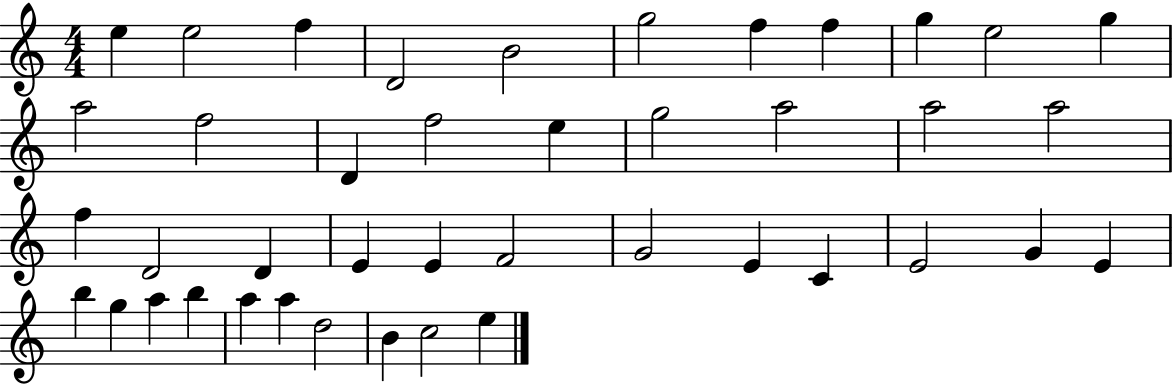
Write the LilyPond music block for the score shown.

{
  \clef treble
  \numericTimeSignature
  \time 4/4
  \key c \major
  e''4 e''2 f''4 | d'2 b'2 | g''2 f''4 f''4 | g''4 e''2 g''4 | \break a''2 f''2 | d'4 f''2 e''4 | g''2 a''2 | a''2 a''2 | \break f''4 d'2 d'4 | e'4 e'4 f'2 | g'2 e'4 c'4 | e'2 g'4 e'4 | \break b''4 g''4 a''4 b''4 | a''4 a''4 d''2 | b'4 c''2 e''4 | \bar "|."
}